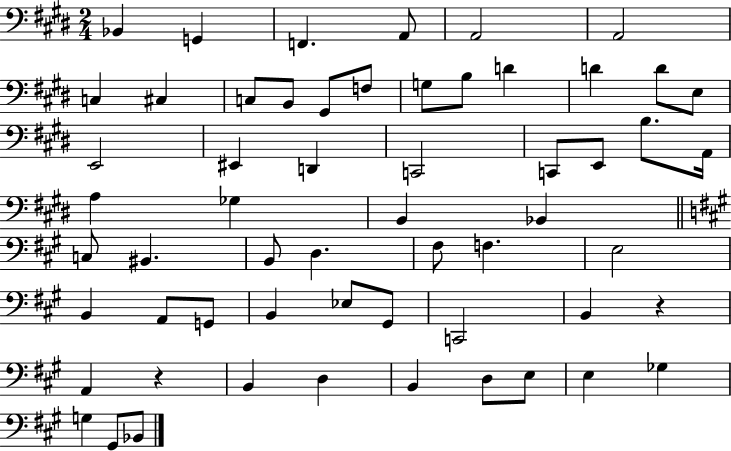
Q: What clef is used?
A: bass